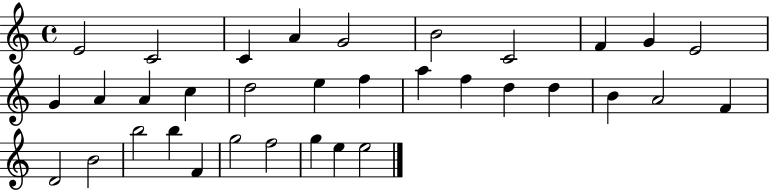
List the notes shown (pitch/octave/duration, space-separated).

E4/h C4/h C4/q A4/q G4/h B4/h C4/h F4/q G4/q E4/h G4/q A4/q A4/q C5/q D5/h E5/q F5/q A5/q F5/q D5/q D5/q B4/q A4/h F4/q D4/h B4/h B5/h B5/q F4/q G5/h F5/h G5/q E5/q E5/h